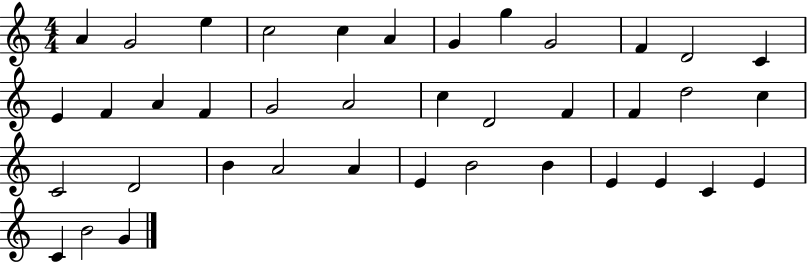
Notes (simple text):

A4/q G4/h E5/q C5/h C5/q A4/q G4/q G5/q G4/h F4/q D4/h C4/q E4/q F4/q A4/q F4/q G4/h A4/h C5/q D4/h F4/q F4/q D5/h C5/q C4/h D4/h B4/q A4/h A4/q E4/q B4/h B4/q E4/q E4/q C4/q E4/q C4/q B4/h G4/q